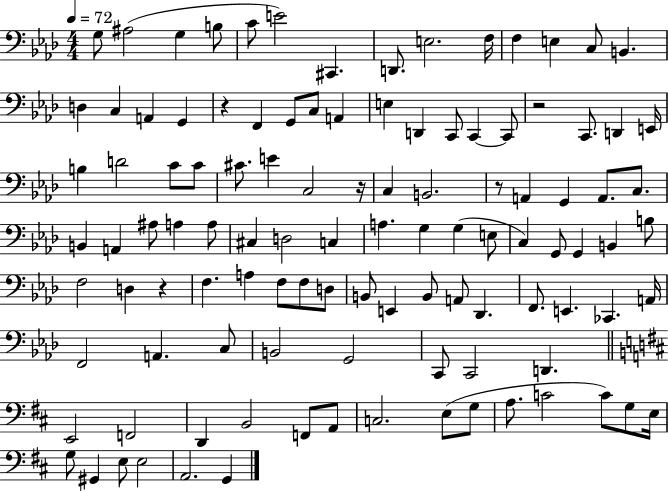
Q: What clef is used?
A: bass